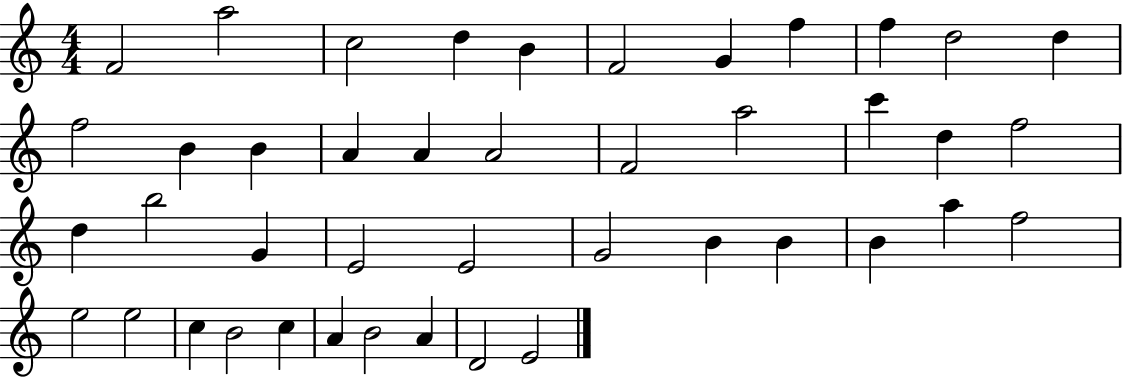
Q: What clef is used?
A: treble